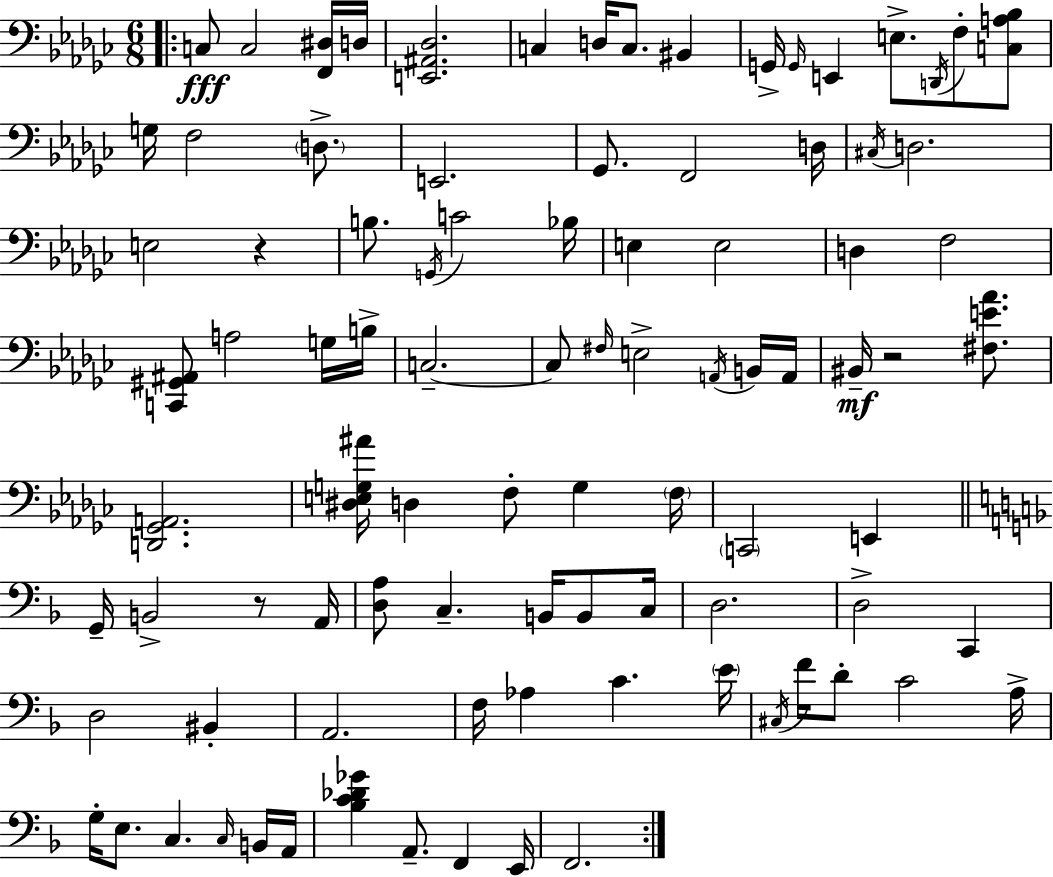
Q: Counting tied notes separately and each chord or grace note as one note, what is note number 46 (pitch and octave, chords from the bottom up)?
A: B#2